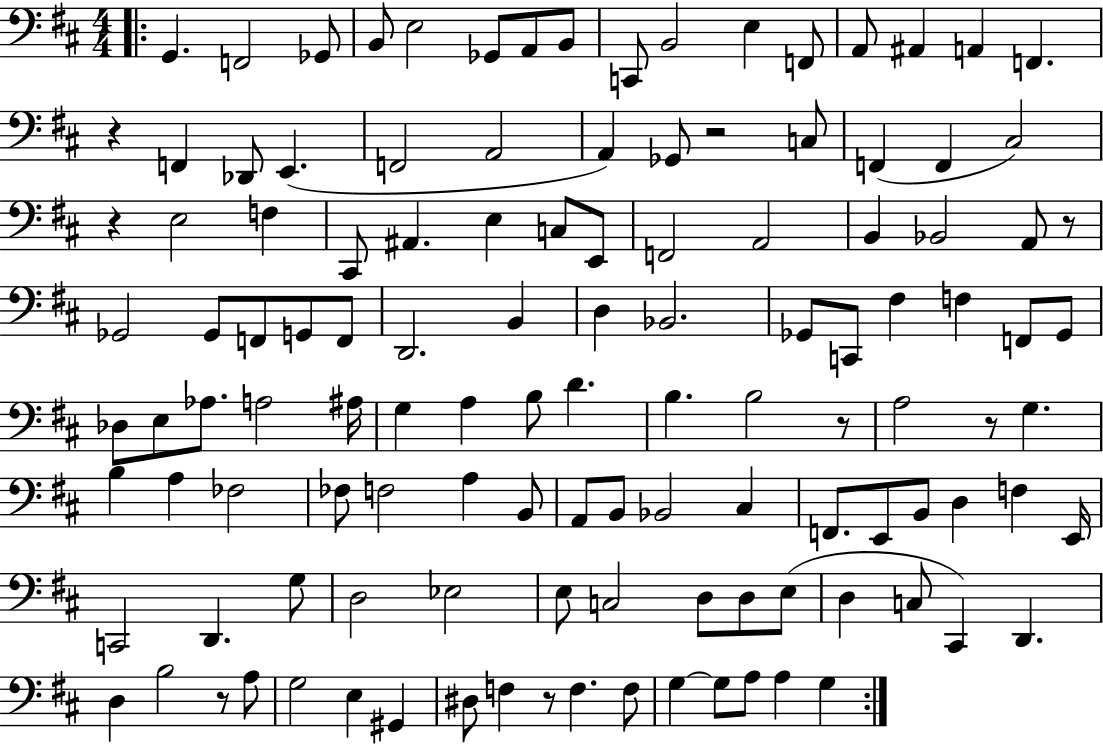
G2/q. F2/h Gb2/e B2/e E3/h Gb2/e A2/e B2/e C2/e B2/h E3/q F2/e A2/e A#2/q A2/q F2/q. R/q F2/q Db2/e E2/q. F2/h A2/h A2/q Gb2/e R/h C3/e F2/q F2/q C#3/h R/q E3/h F3/q C#2/e A#2/q. E3/q C3/e E2/e F2/h A2/h B2/q Bb2/h A2/e R/e Gb2/h Gb2/e F2/e G2/e F2/e D2/h. B2/q D3/q Bb2/h. Gb2/e C2/e F#3/q F3/q F2/e Gb2/e Db3/e E3/e Ab3/e. A3/h A#3/s G3/q A3/q B3/e D4/q. B3/q. B3/h R/e A3/h R/e G3/q. B3/q A3/q Fb3/h Fb3/e F3/h A3/q B2/e A2/e B2/e Bb2/h C#3/q F2/e. E2/e B2/e D3/q F3/q E2/s C2/h D2/q. G3/e D3/h Eb3/h E3/e C3/h D3/e D3/e E3/e D3/q C3/e C#2/q D2/q. D3/q B3/h R/e A3/e G3/h E3/q G#2/q D#3/e F3/q R/e F3/q. F3/e G3/q G3/e A3/e A3/q G3/q